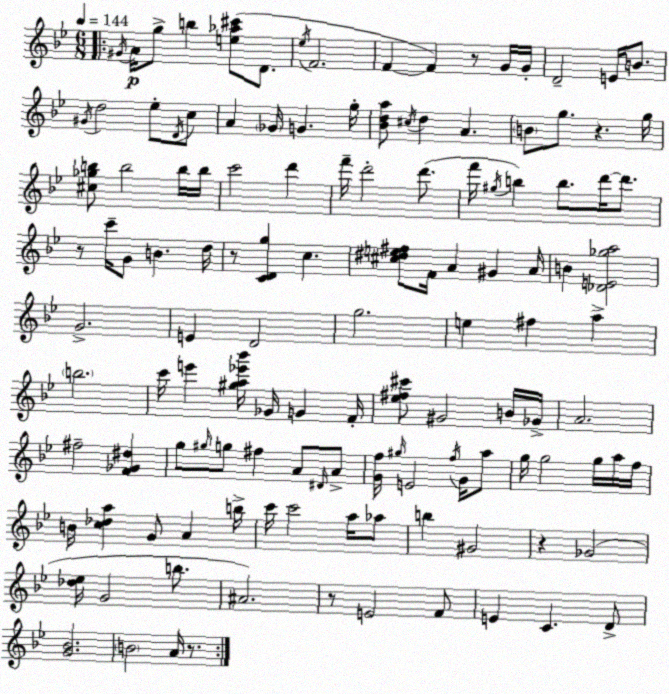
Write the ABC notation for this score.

X:1
T:
M:6/8
L:1/8
Q:1/4=144
K:Gm
|: {/^G/2} !p!A/2 !accent!=g =b2 ([=e_a^c'] D3/2 | {/e/2} F6 | F2- F2) z G/2 .G/2 | !tenuto!D4 =E/2 =B3/2 |
{/^G/2} d4 .e {/D/2} c | A2 _G/2 =G3 .=g/2 | [Bda] {/^c/2} d2 A3 | =B g3/2 z3 g/2 |
[^c_g=b] =b4 =b/2 =b/2 | c'4 d'2 | !tenuto!f'/2 .d'4 (d'3/2 | f'/2 {/^g/2} =b2) =b3/2 d'/2- d'3/2 |
z !tenuto!c'/2 G =B3 d/2 | z [CDg]2 c3 | [^c^d=e^f] =F/2 A2 ^G2 A/2 | =B2 [_D=E_ga]4 |
!accent!G6 | =E2 D4 | g6 | =e2 ^f2 !accent!a2 |
=b6 | c'/2 =e'2 [^ga_e'b']/2 _G/2 =G2 .F/2 | [e^f^c'] ^G4 =B/2 !accent!_G/2 | A6 |
!tenuto!^f4 [=F_G^d]2 | g {^g/2} =g ^f2 A {^D/2} !accent!A | [Gf]/2 {^g/2} =E4 {/f/2} =G/2 a | g/2 g4 g/2 a/2 f/2 |
=B/2 [c_da]2 G A2 !accent!=b/2 | c'/2 c'4 a/2 _a | =b2 ^G4 | z2 (_G4 |
[_de]/2 G4 =b3/2 | ^A6) | z =E4 F | =E2 C3 !accent!D |
[GB]6 | =B4 A/2 z3/2 :|